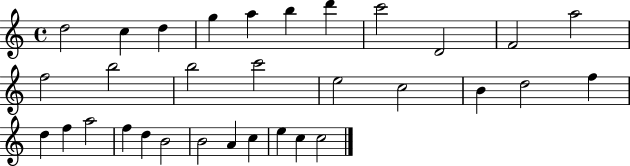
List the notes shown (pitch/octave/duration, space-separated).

D5/h C5/q D5/q G5/q A5/q B5/q D6/q C6/h D4/h F4/h A5/h F5/h B5/h B5/h C6/h E5/h C5/h B4/q D5/h F5/q D5/q F5/q A5/h F5/q D5/q B4/h B4/h A4/q C5/q E5/q C5/q C5/h